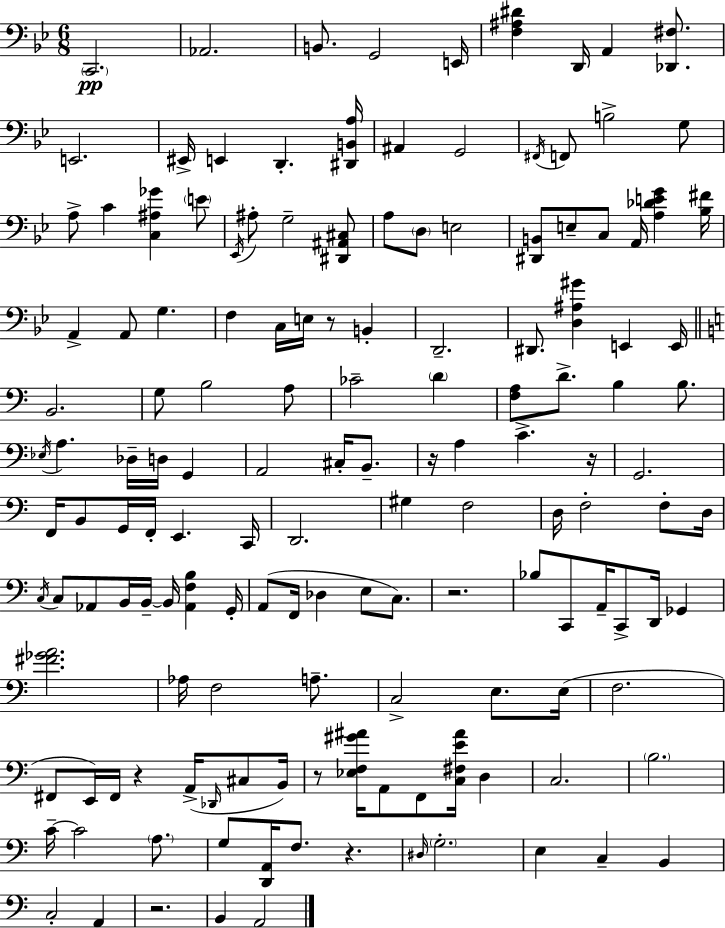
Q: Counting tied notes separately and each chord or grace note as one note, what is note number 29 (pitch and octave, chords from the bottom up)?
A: A3